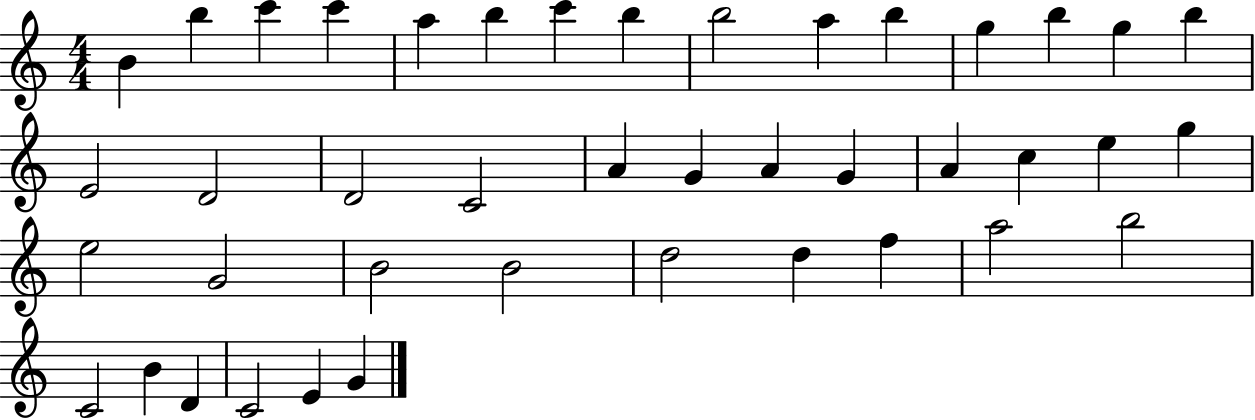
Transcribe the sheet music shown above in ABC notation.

X:1
T:
M:4/4
L:1/8
K:C
B2 b2 c'2 c'2 | a2 b2 c'2 b2 | b4 a2 b2 | g2 b2 g2 b2 |
E4 D4 | D4 C4 | A2 G2 A2 G2 | A2 c2 e2 g2 |
e4 G4 | B4 B4 | d4 d2 f2 | a4 b4 |
C4 B2 D2 | C4 E2 G2 |]